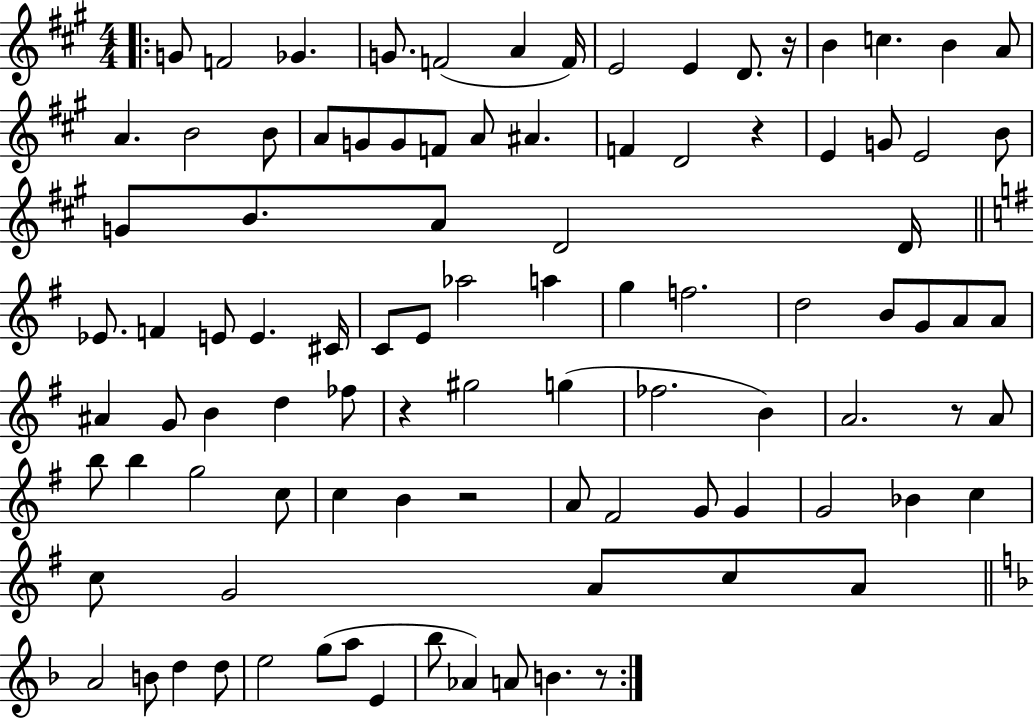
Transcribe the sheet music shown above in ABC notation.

X:1
T:
M:4/4
L:1/8
K:A
|: =G =F4 _G3 | =G3/2 (=F4 A2 =F/2) | E4 E2 D3/2 z/2 | B2 =c3 B2 A |
A3 B4 B | A =G =G =F A ^A3 | =F2 D4 z2 | E2 =G E4 B |
=G B3/2 A D4 D/2 ||
K:G
_E3/2 =F2 =E =E3 ^C/2 | C E _a4 =a2 | g2 =f6 | d4 B G A A |
^A2 G B2 d2 _f | z2 ^g4 (=g2 | _f6 B2) | A6 z A |
b b2 g4 c | c2 B2 z4 | A F4 G G2 | G4 _B2 c2 |
c G4 A c A ||
K:Dm
A4 =B d2 d | e4 (g a E2 | b _A2) =A =B3 z :|